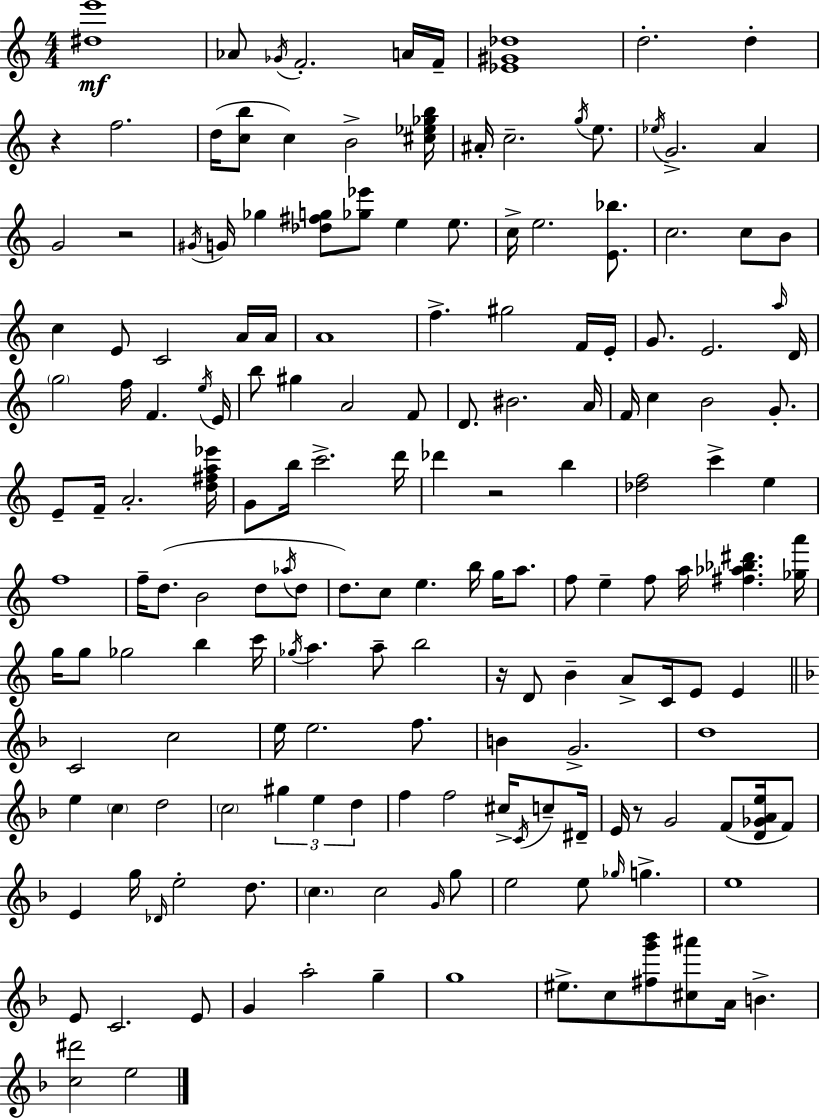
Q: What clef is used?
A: treble